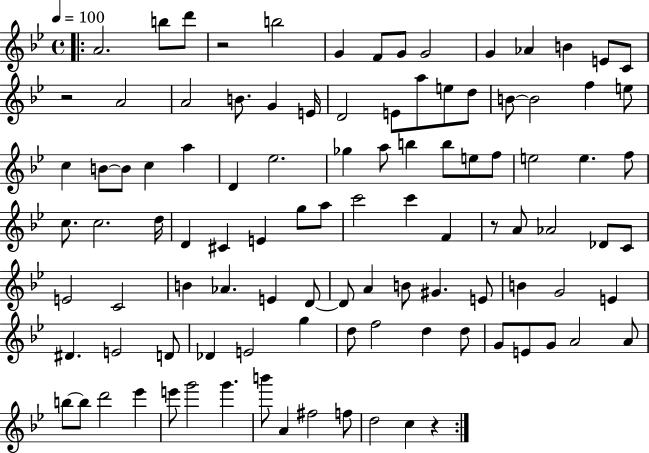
{
  \clef treble
  \time 4/4
  \defaultTimeSignature
  \key bes \major
  \tempo 4 = 100
  \repeat volta 2 { \bar ".|:" a'2. b''8 d'''8 | r2 b''2 | g'4 f'8 g'8 g'2 | g'4 aes'4 b'4 e'8 c'8 | \break r2 a'2 | a'2 b'8. g'4 e'16 | d'2 e'8 a''8 e''8 d''8 | b'8~ b'2 f''4 e''8 | \break c''4 b'8~ b'8 c''4 a''4 | d'4 ees''2. | ges''4 a''8 b''4 b''8 e''8 f''8 | e''2 e''4. f''8 | \break c''8. c''2. d''16 | d'4 cis'4 e'4 g''8 a''8 | c'''2 c'''4 f'4 | r8 a'8 aes'2 des'8 c'8 | \break e'2 c'2 | b'4 aes'4. e'4 d'8~ | d'8 a'4 b'8 gis'4. e'8 | b'4 g'2 e'4 | \break dis'4. e'2 d'8 | des'4 e'2 g''4 | d''8 f''2 d''4 d''8 | g'8 e'8 g'8 a'2 a'8 | \break b''8~ b''8 d'''2 ees'''4 | e'''8 g'''2 g'''4. | b'''8 a'4 fis''2 f''8 | d''2 c''4 r4 | \break }
}